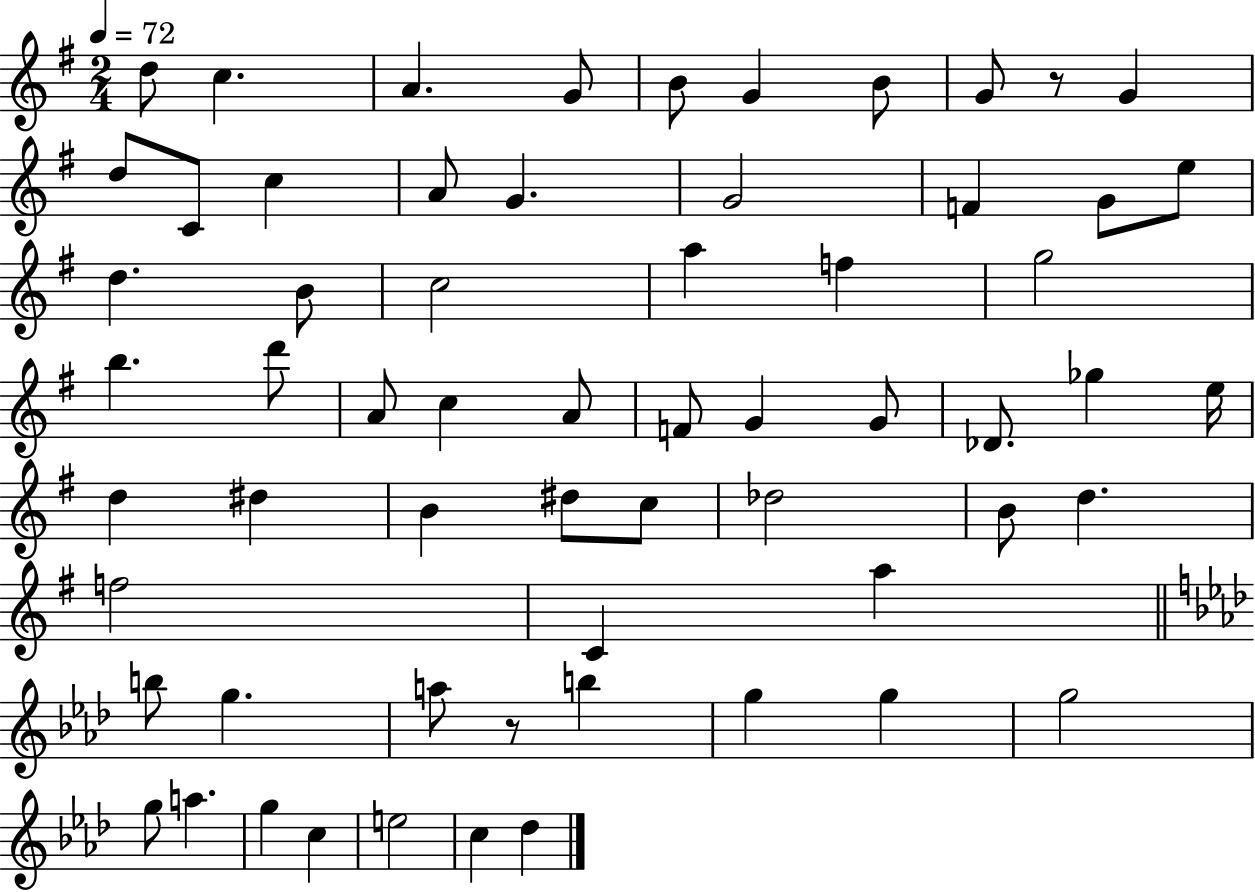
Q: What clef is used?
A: treble